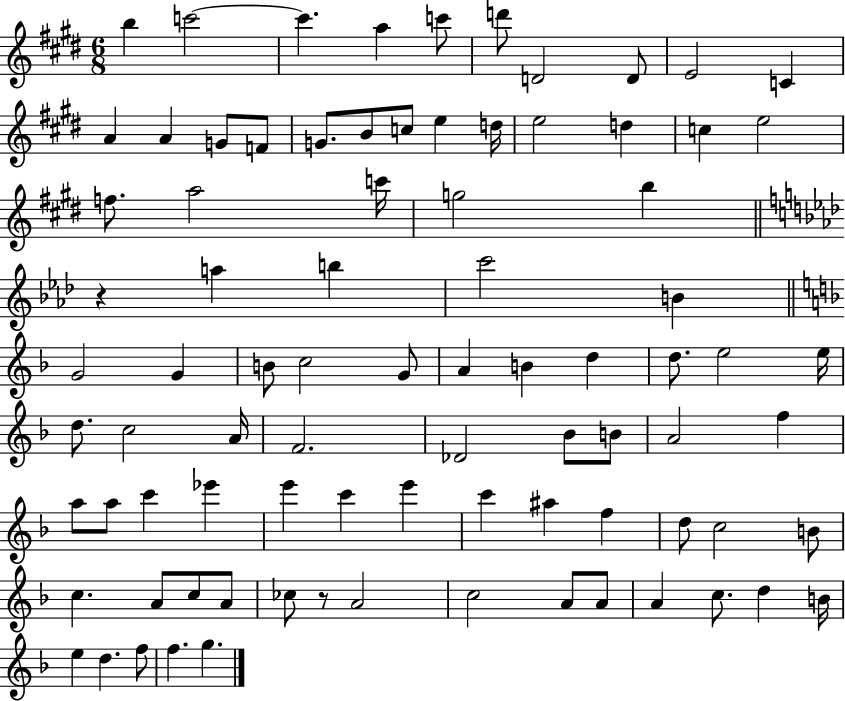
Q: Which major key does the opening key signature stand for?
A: E major